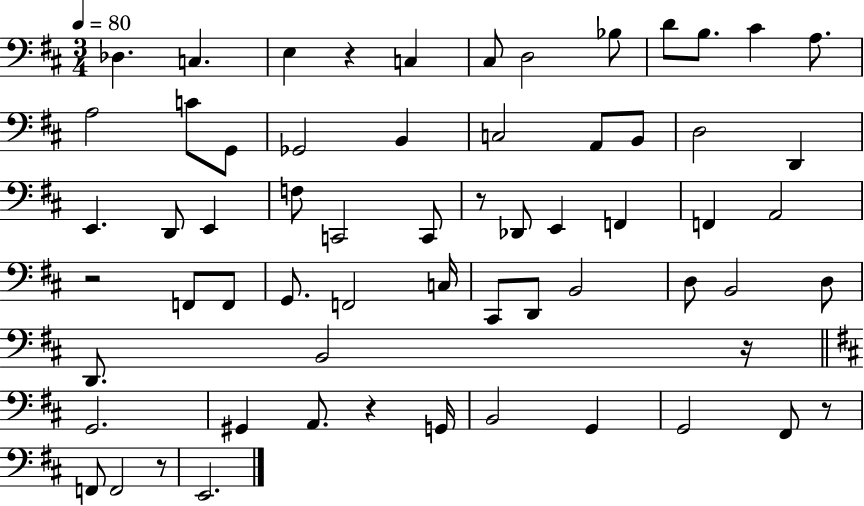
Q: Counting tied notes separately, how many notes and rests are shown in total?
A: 63